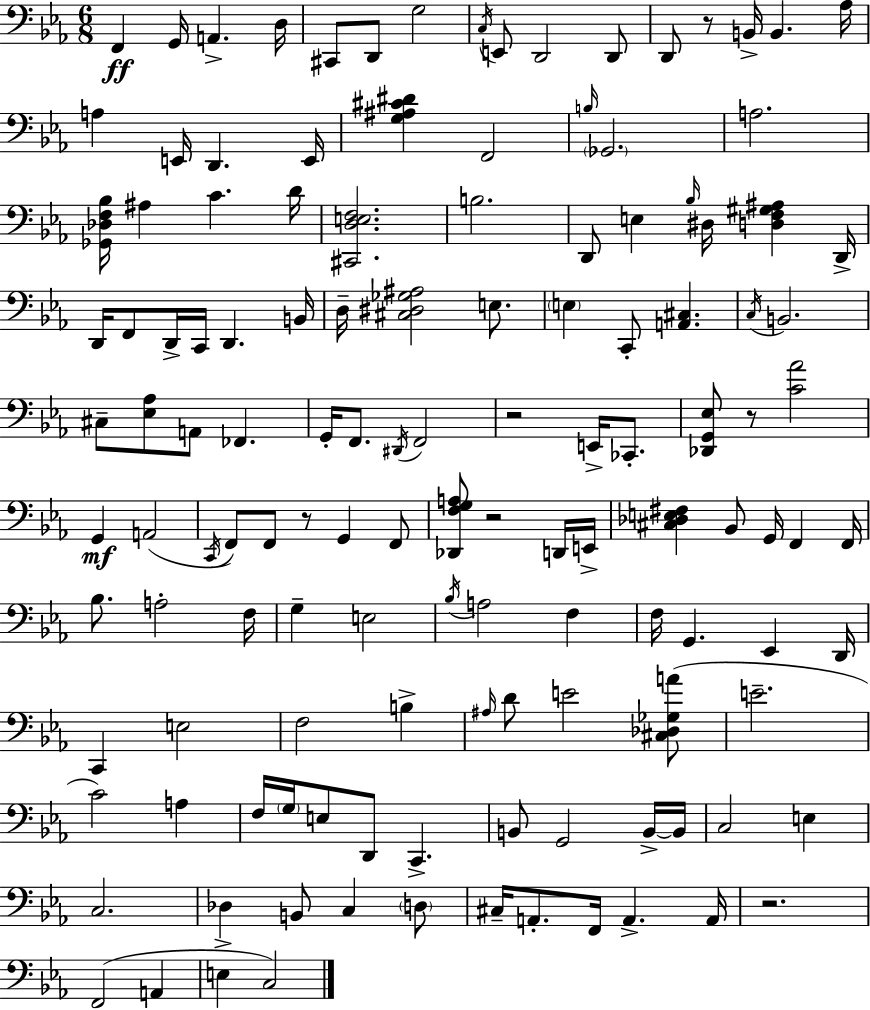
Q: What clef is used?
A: bass